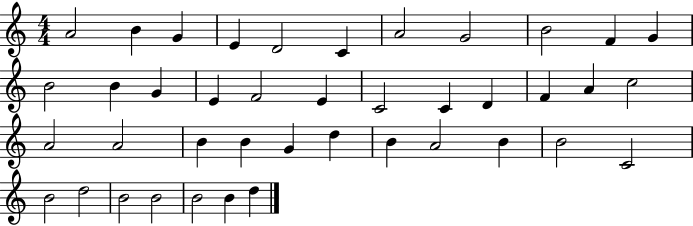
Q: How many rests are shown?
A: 0